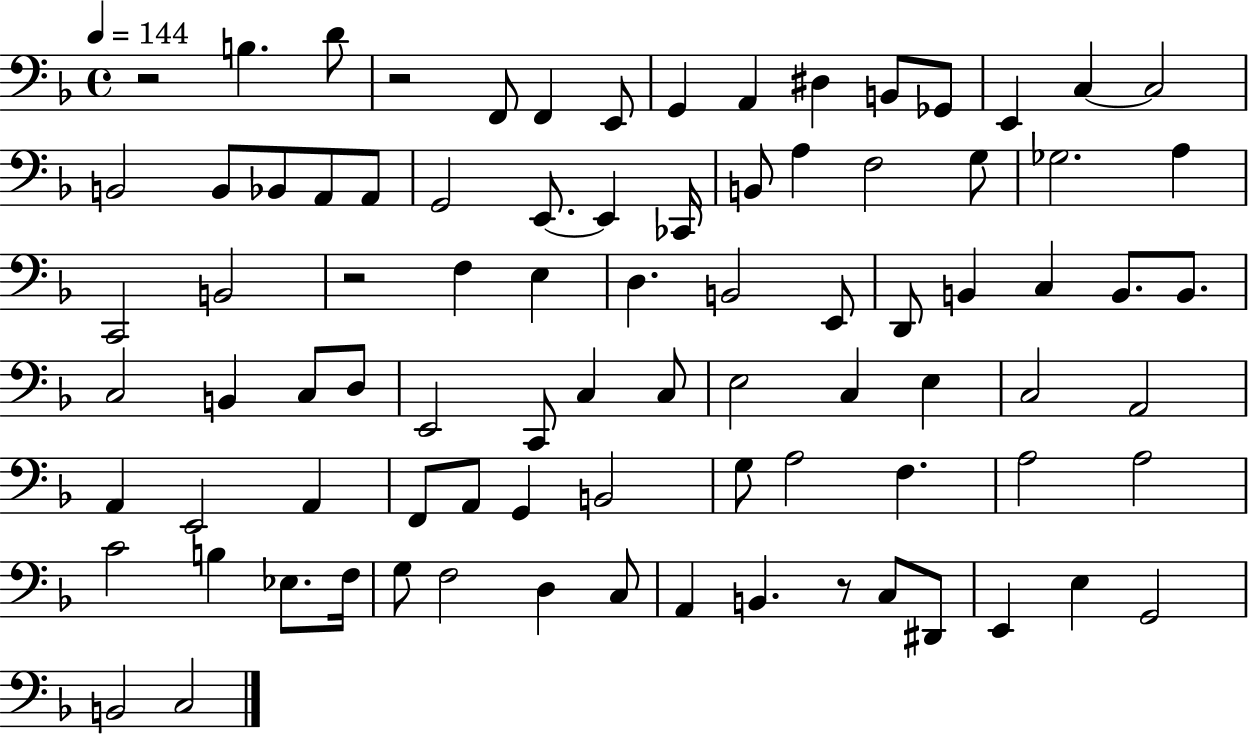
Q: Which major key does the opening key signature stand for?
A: F major